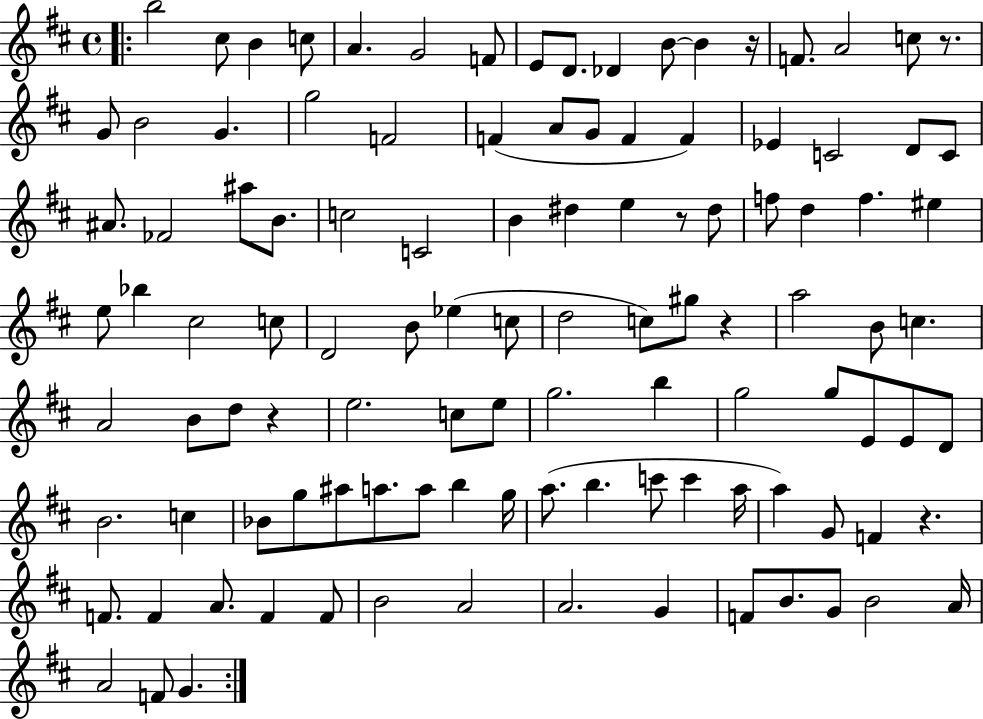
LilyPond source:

{
  \clef treble
  \time 4/4
  \defaultTimeSignature
  \key d \major
  \repeat volta 2 { \bar ".|:" b''2 cis''8 b'4 c''8 | a'4. g'2 f'8 | e'8 d'8. des'4 b'8~ b'4 r16 | f'8. a'2 c''8 r8. | \break g'8 b'2 g'4. | g''2 f'2 | f'4( a'8 g'8 f'4 f'4) | ees'4 c'2 d'8 c'8 | \break ais'8. fes'2 ais''8 b'8. | c''2 c'2 | b'4 dis''4 e''4 r8 dis''8 | f''8 d''4 f''4. eis''4 | \break e''8 bes''4 cis''2 c''8 | d'2 b'8 ees''4( c''8 | d''2 c''8) gis''8 r4 | a''2 b'8 c''4. | \break a'2 b'8 d''8 r4 | e''2. c''8 e''8 | g''2. b''4 | g''2 g''8 e'8 e'8 d'8 | \break b'2. c''4 | bes'8 g''8 ais''8 a''8. a''8 b''4 g''16 | a''8.( b''4. c'''8 c'''4 a''16 | a''4) g'8 f'4 r4. | \break f'8. f'4 a'8. f'4 f'8 | b'2 a'2 | a'2. g'4 | f'8 b'8. g'8 b'2 a'16 | \break a'2 f'8 g'4. | }
}